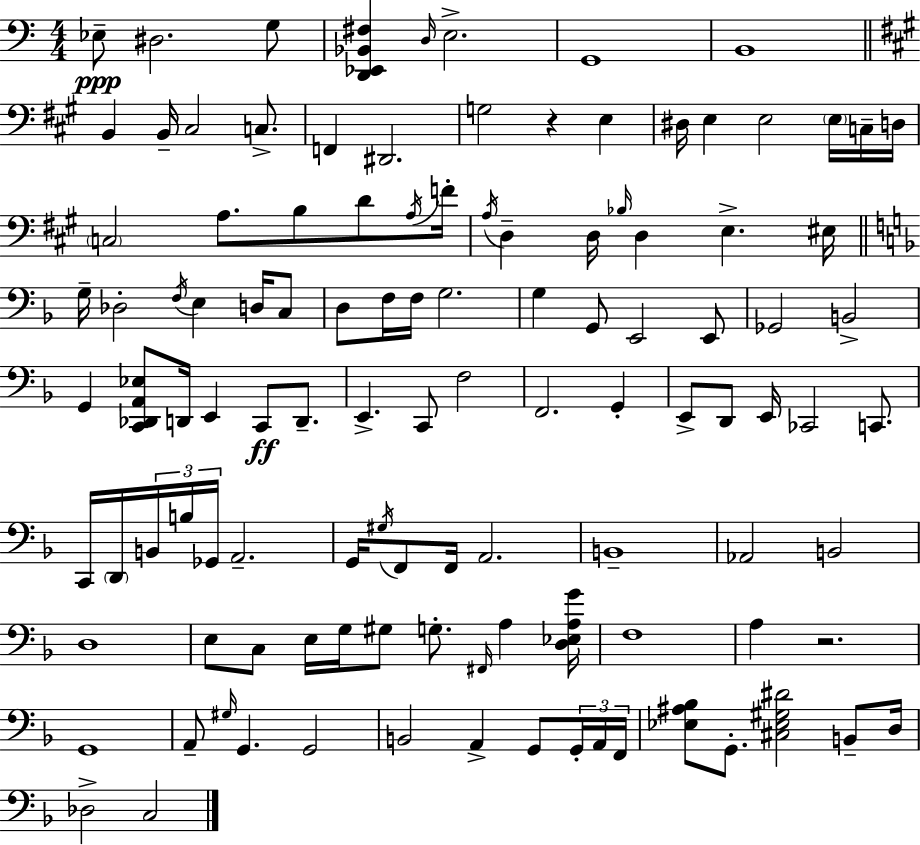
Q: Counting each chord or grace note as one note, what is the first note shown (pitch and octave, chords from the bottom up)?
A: Eb3